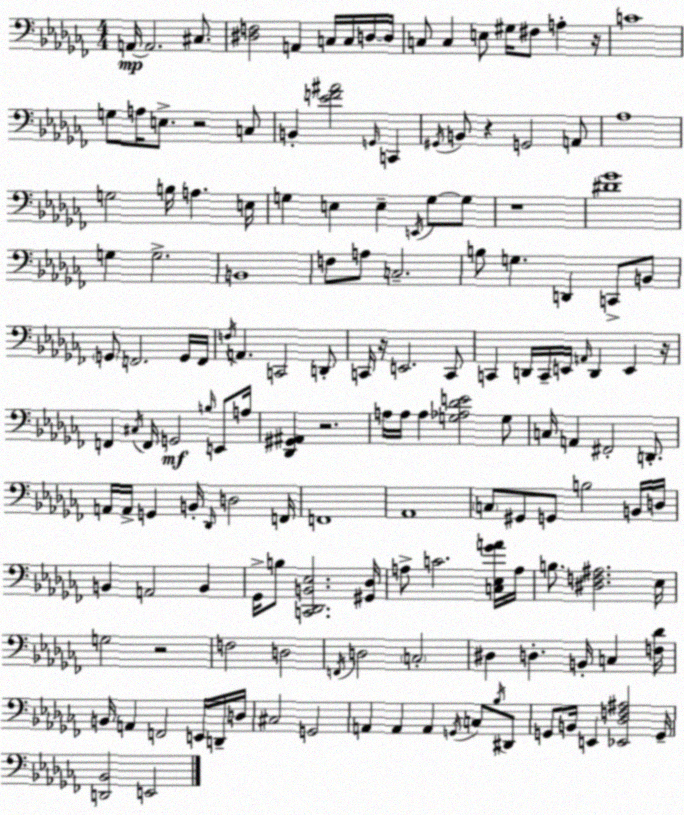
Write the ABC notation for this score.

X:1
T:
M:4/4
L:1/8
K:Abm clef=bass
!mp!=A,,/2- =A,,6 ^C,3/2 | [^D,=F,]4 =A,,2 =C,/2 =C,/2 =D,/2- =D,/2 | =C, =C,2 =E, ^G,/2 ^F, .=A,2 z/2 | =C8 |
=G, =A,/2 !accent!=E,3/2 z4 =C, | .=B,,2 [E=F^A]4 {=G,,/2} =C,,2 | {/^G,,/2} =B,, z2 =G,,4 =A,, | A,8 |
=G,4 =B,/2 =A,3 =E,/2 | =G,2 =E,2 !tenuto!=E,2 {/=E,,/2} =G,- =G, | z8 | [^DG]8 |
=G,2 !accent!=G,6 | =B,,8 | =F, =A, !tenuto!=C,6 | =B, =G,3 =D,,2 !accent!=C,, =B,, |
=G,, =F,,6 =G,,/2 =F,,/2 | {/=F,/2} =A,,3 =C,,4 .=D,, | =C,,/2 z/2 =E,,6 =C,, | =C,,2 =D,,/2 !tenuto!=C,,/2 =E,,/2 {=A,,/2} =D,,2 =E,,2 z/2 |
=F,,2 {/^C,/2} =F,,/2 !mf!=G,,4 {=B,/2} =E,, =A,/2 | [D,,^G,,^A,,]2 z6 | =A,/2 =A,/2 =A,2 [=G,_A,D=E]4 =G, | =C,/2 =A,,2 .^F,,4 .=D,,3/2 |
=A,,/2 !accent!=A,,/2 =G,,2 .=B,,/2 {D,,/2} =D,4 =F,,/2 | =F,,8 | A,,8 | =C, ^G,, =G,, =B,4 =B,,/2 =D,/2 |
=B,,2 =A,,4 =B,,2 | !accent!G,,/2 =B, [=C,,D,,=B,,E,]6 [^G,,D,]/2 | !accent!=A, =C6 [=C,E,G=A]/2 =A,/2 | =B,3/2 [^D,=F,^A,]6 E,/2 |
=G,4 z4 | =F,4 =D,4 | {/=F,,/2} =D,4 .=C,4 | ^D,2 .=D,3 .=B,,/2 =C,2 [=F,_D]/2 |
=B,,/2 =A,,2 =F,,4 =E,,/2 !tenuto!=D,,/2 =D,/2 | ^C,4 =G,,4 | =A,,2 =A,,2 =A,,2 {/=G,,/2} =C, {/B,/2} ^D,, | =G,, =B,,/2 =E,,2 [_E,,D,=F,^A,]4 !tenuto!=G,,/2 |
[=D,,B,,]4 =E,,4 |]